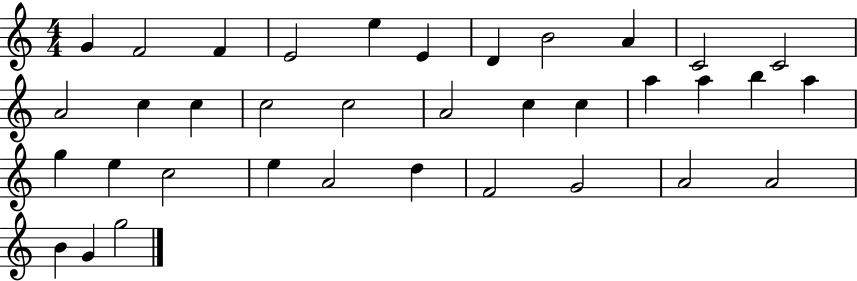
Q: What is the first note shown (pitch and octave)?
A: G4